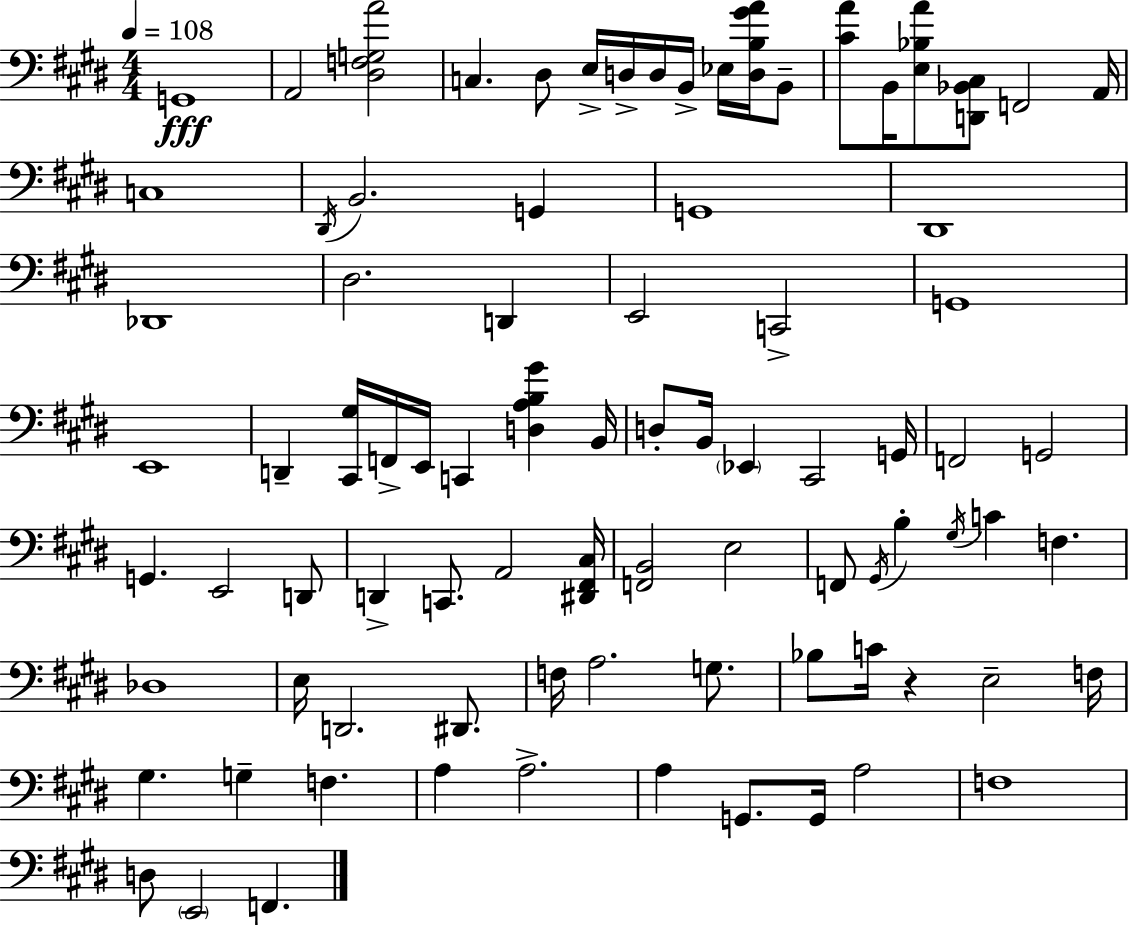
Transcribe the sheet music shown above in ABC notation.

X:1
T:
M:4/4
L:1/8
Q:1/4=108
K:E clef=bass
!fff!=G,,8 | A,,4 [D,=F,=G,A]4 | =C,3 D, !accent!E,/2 !accent!=D,/2 =D,/2 !accent!B,,/2 _E,/2 [=D,B,GA]/2 !tenuto!B,, | [CA] B,,/2 [E,_B,A] [=D,,_B,,C,] =F,,4 A,,/2 |
=C,8 | {/D,,/2} B,,6 =G,,2 | =G,,8 | D,,8 |
_D,,8 | D,6 =D,,2 | E,,4 !accent!=C,,4 | =G,,8 |
E,,8 | !tenuto!=D,,2 [C,,G,]/2 !accent!=F,,/2 E,,/2 =C,,2 [=D,A,B,G]2 B,,/2 | .=D, B,,/2 _E,,2 C,,4 =G,,/2 | =F,,4 =G,,4 |
=G,,3 E,,4 =D,, | !accent!=D,,2 =C,,3/2 A,,4 [^D,,F,,^C,]/2 | [=F,,B,,]4 E,4 | =F,, {/G,,/2} .B,2 {/G,/2} =C2 =F,3 |
_D,8 | E,/2 =D,,6 ^D,,3/2 | =F,/2 A,6 =G,3/2 | _B, =C/2 z2 !tenuto!E,4 =F,/2 |
G,3 !tenuto!=G,2 =F,3 | A,2 !accent!A,6 | A,2 =G,,3/2 =G,,/2 A,4 | =F,8 |
=D, E,,4 =F,,3 |]